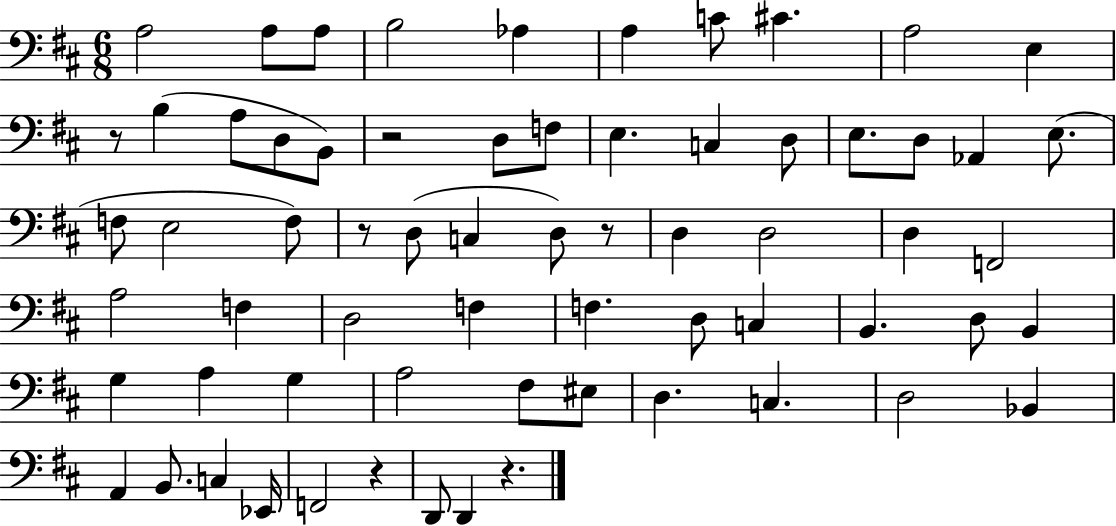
{
  \clef bass
  \numericTimeSignature
  \time 6/8
  \key d \major
  a2 a8 a8 | b2 aes4 | a4 c'8 cis'4. | a2 e4 | \break r8 b4( a8 d8 b,8) | r2 d8 f8 | e4. c4 d8 | e8. d8 aes,4 e8.( | \break f8 e2 f8) | r8 d8( c4 d8) r8 | d4 d2 | d4 f,2 | \break a2 f4 | d2 f4 | f4. d8 c4 | b,4. d8 b,4 | \break g4 a4 g4 | a2 fis8 eis8 | d4. c4. | d2 bes,4 | \break a,4 b,8. c4 ees,16 | f,2 r4 | d,8 d,4 r4. | \bar "|."
}